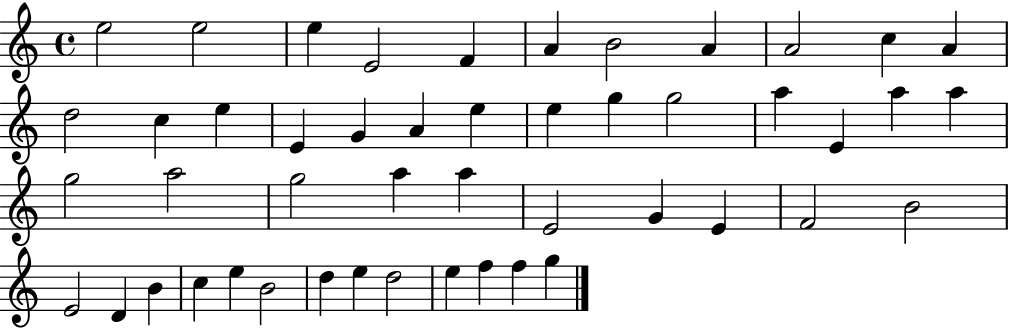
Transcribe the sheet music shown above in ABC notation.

X:1
T:
M:C
L:1/8
K:C
e4 e4 | e2 E4 F2 | A2 B4 A2 | A4 c2 A2 |
d4 c2 e2 | E2 G2 A2 e2 | e2 g2 g4 | a2 E2 a2 a2 |
g4 a4 | g4 a2 a2 | E4 G2 E2 | F4 B4 |
E4 D2 B2 | c2 e2 B4 | d2 e2 d4 | e2 f2 f2 g2 |]